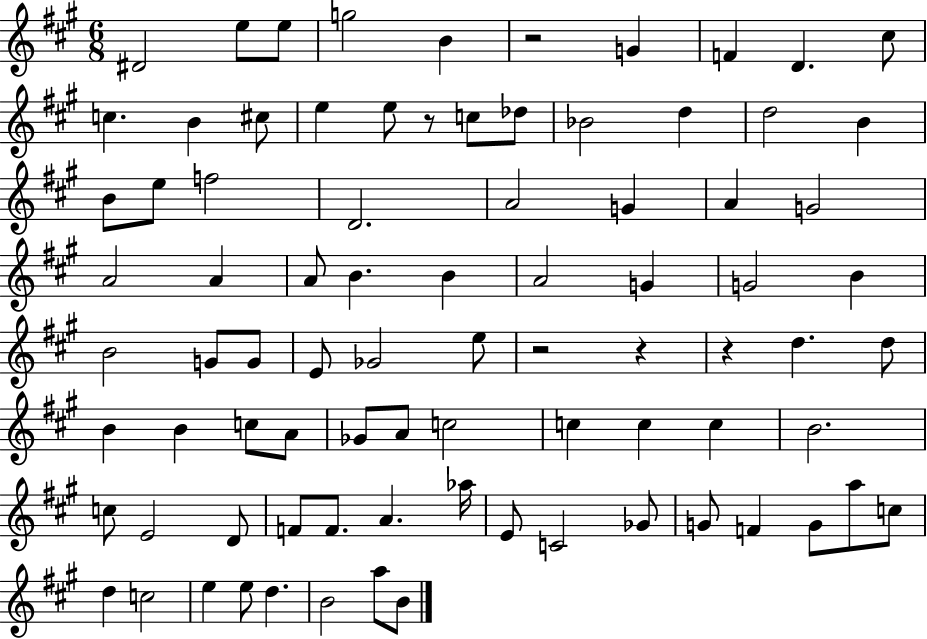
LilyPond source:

{
  \clef treble
  \numericTimeSignature
  \time 6/8
  \key a \major
  dis'2 e''8 e''8 | g''2 b'4 | r2 g'4 | f'4 d'4. cis''8 | \break c''4. b'4 cis''8 | e''4 e''8 r8 c''8 des''8 | bes'2 d''4 | d''2 b'4 | \break b'8 e''8 f''2 | d'2. | a'2 g'4 | a'4 g'2 | \break a'2 a'4 | a'8 b'4. b'4 | a'2 g'4 | g'2 b'4 | \break b'2 g'8 g'8 | e'8 ges'2 e''8 | r2 r4 | r4 d''4. d''8 | \break b'4 b'4 c''8 a'8 | ges'8 a'8 c''2 | c''4 c''4 c''4 | b'2. | \break c''8 e'2 d'8 | f'8 f'8. a'4. aes''16 | e'8 c'2 ges'8 | g'8 f'4 g'8 a''8 c''8 | \break d''4 c''2 | e''4 e''8 d''4. | b'2 a''8 b'8 | \bar "|."
}